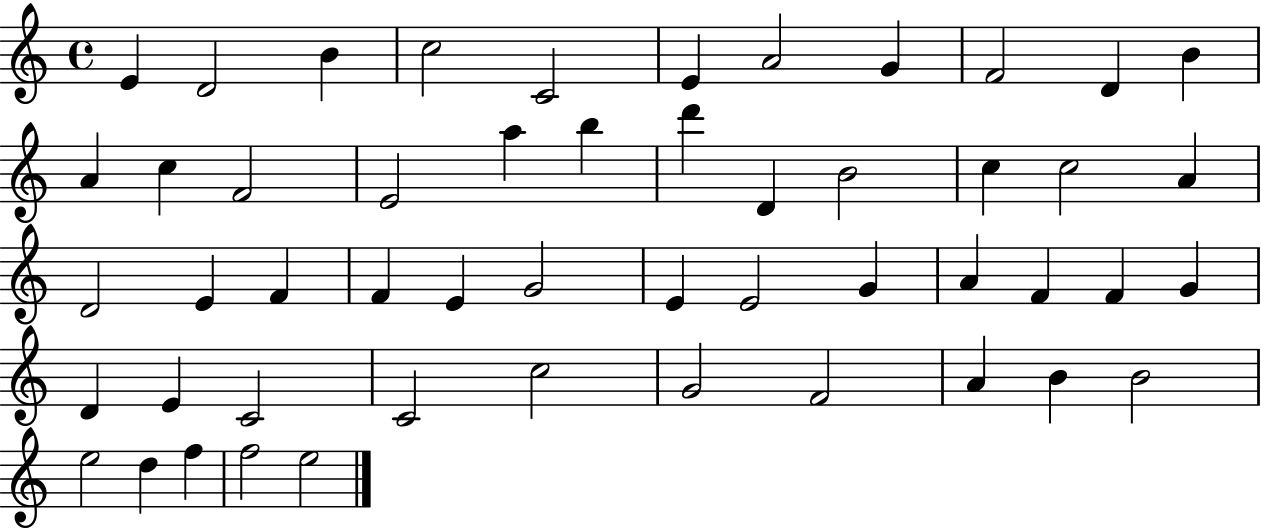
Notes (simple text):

E4/q D4/h B4/q C5/h C4/h E4/q A4/h G4/q F4/h D4/q B4/q A4/q C5/q F4/h E4/h A5/q B5/q D6/q D4/q B4/h C5/q C5/h A4/q D4/h E4/q F4/q F4/q E4/q G4/h E4/q E4/h G4/q A4/q F4/q F4/q G4/q D4/q E4/q C4/h C4/h C5/h G4/h F4/h A4/q B4/q B4/h E5/h D5/q F5/q F5/h E5/h